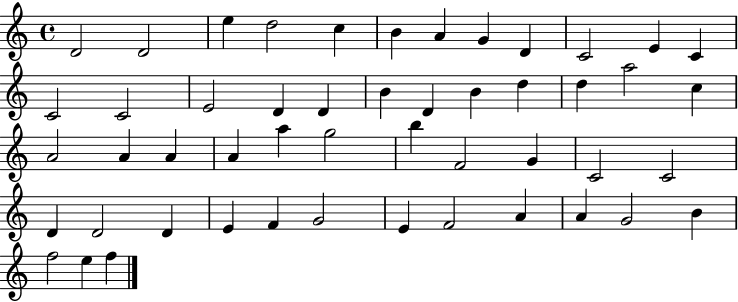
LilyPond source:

{
  \clef treble
  \time 4/4
  \defaultTimeSignature
  \key c \major
  d'2 d'2 | e''4 d''2 c''4 | b'4 a'4 g'4 d'4 | c'2 e'4 c'4 | \break c'2 c'2 | e'2 d'4 d'4 | b'4 d'4 b'4 d''4 | d''4 a''2 c''4 | \break a'2 a'4 a'4 | a'4 a''4 g''2 | b''4 f'2 g'4 | c'2 c'2 | \break d'4 d'2 d'4 | e'4 f'4 g'2 | e'4 f'2 a'4 | a'4 g'2 b'4 | \break f''2 e''4 f''4 | \bar "|."
}